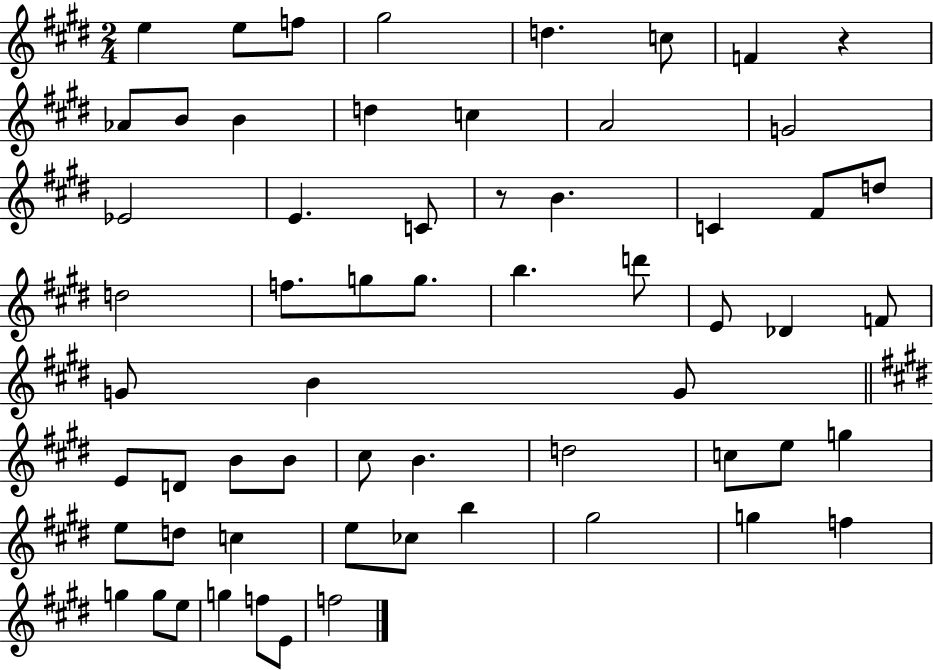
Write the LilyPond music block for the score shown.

{
  \clef treble
  \numericTimeSignature
  \time 2/4
  \key e \major
  e''4 e''8 f''8 | gis''2 | d''4. c''8 | f'4 r4 | \break aes'8 b'8 b'4 | d''4 c''4 | a'2 | g'2 | \break ees'2 | e'4. c'8 | r8 b'4. | c'4 fis'8 d''8 | \break d''2 | f''8. g''8 g''8. | b''4. d'''8 | e'8 des'4 f'8 | \break g'8 b'4 g'8 | \bar "||" \break \key e \major e'8 d'8 b'8 b'8 | cis''8 b'4. | d''2 | c''8 e''8 g''4 | \break e''8 d''8 c''4 | e''8 ces''8 b''4 | gis''2 | g''4 f''4 | \break g''4 g''8 e''8 | g''4 f''8 e'8 | f''2 | \bar "|."
}